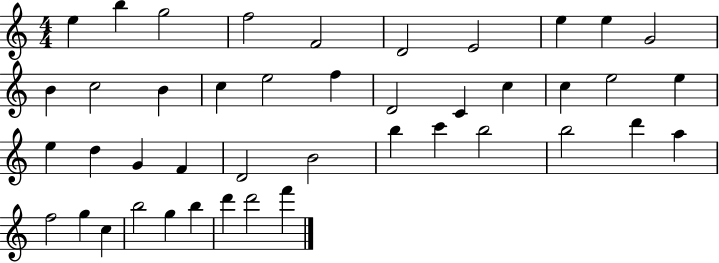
E5/q B5/q G5/h F5/h F4/h D4/h E4/h E5/q E5/q G4/h B4/q C5/h B4/q C5/q E5/h F5/q D4/h C4/q C5/q C5/q E5/h E5/q E5/q D5/q G4/q F4/q D4/h B4/h B5/q C6/q B5/h B5/h D6/q A5/q F5/h G5/q C5/q B5/h G5/q B5/q D6/q D6/h F6/q